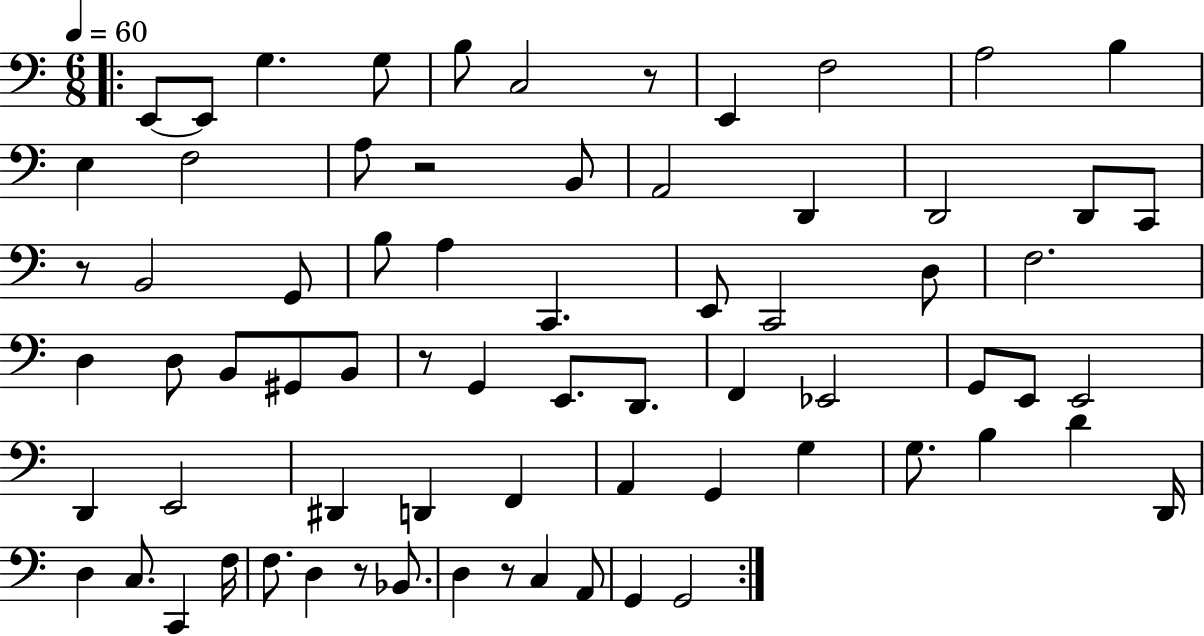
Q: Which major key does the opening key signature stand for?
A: C major